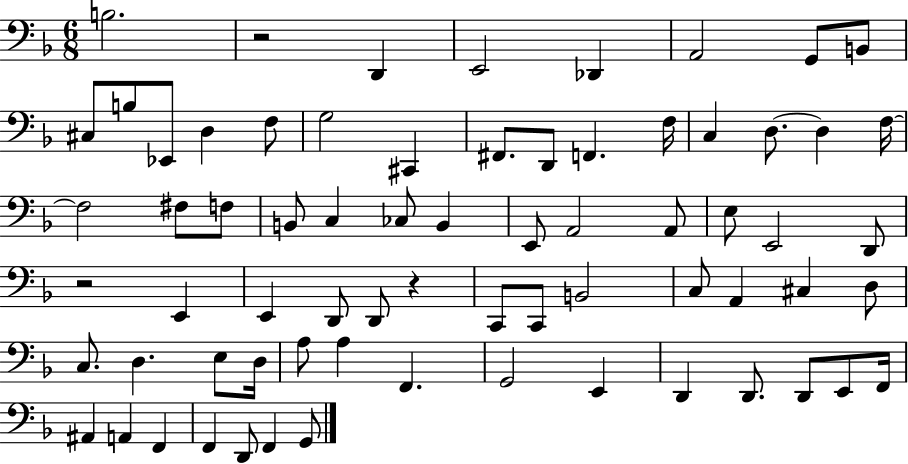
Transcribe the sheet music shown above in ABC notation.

X:1
T:
M:6/8
L:1/8
K:F clef=bass
=B,6 | z4 D,,2 | E,,4 _D,,2 | A,,4 G,, =B,, |
^C, =B, _E,, D,2 F, | G,4 ^C,,2 | ^F,,3/2 D,, =F,,3 =F,/2 | C,2 D,3/2- D,2 F,/2- |
F,4 ^F, =F, | =B,, C,2 _C, =B,,2 | E,, A,,4 A,, | E, E,,4 D,, |
z4 E,,2 | E,,2 D,, D,, z2 | C,, C,, =B,,4 | C, A,,2 ^C,2 D, |
C,3/2 D,3 E, D,/2 | A, A,2 F,,3 | G,,4 E,,2 | D,,2 D,,3/2 D,, E,, F,,/2 |
^A,,2 =A,,2 F,,2 | F,,2 D,, F,,2 G,, |]